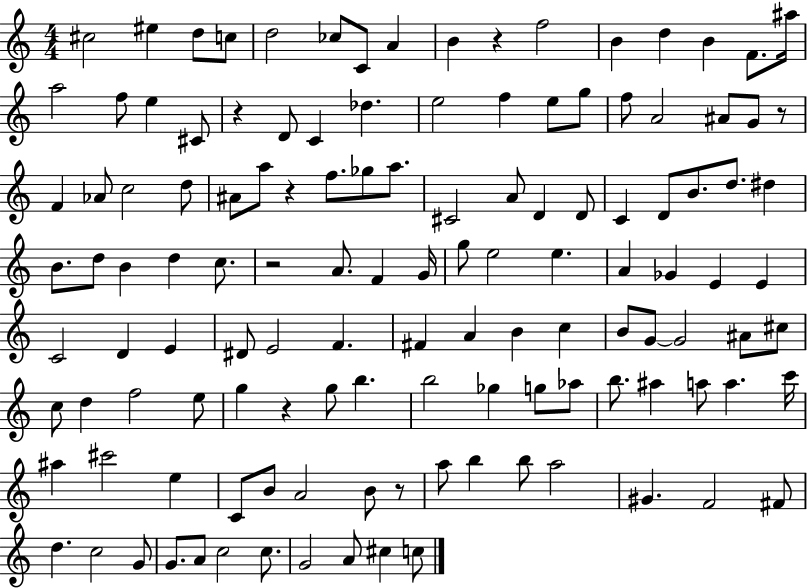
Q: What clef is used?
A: treble